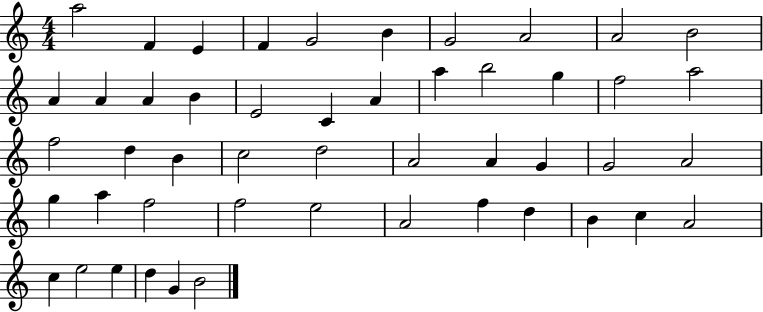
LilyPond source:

{
  \clef treble
  \numericTimeSignature
  \time 4/4
  \key c \major
  a''2 f'4 e'4 | f'4 g'2 b'4 | g'2 a'2 | a'2 b'2 | \break a'4 a'4 a'4 b'4 | e'2 c'4 a'4 | a''4 b''2 g''4 | f''2 a''2 | \break f''2 d''4 b'4 | c''2 d''2 | a'2 a'4 g'4 | g'2 a'2 | \break g''4 a''4 f''2 | f''2 e''2 | a'2 f''4 d''4 | b'4 c''4 a'2 | \break c''4 e''2 e''4 | d''4 g'4 b'2 | \bar "|."
}